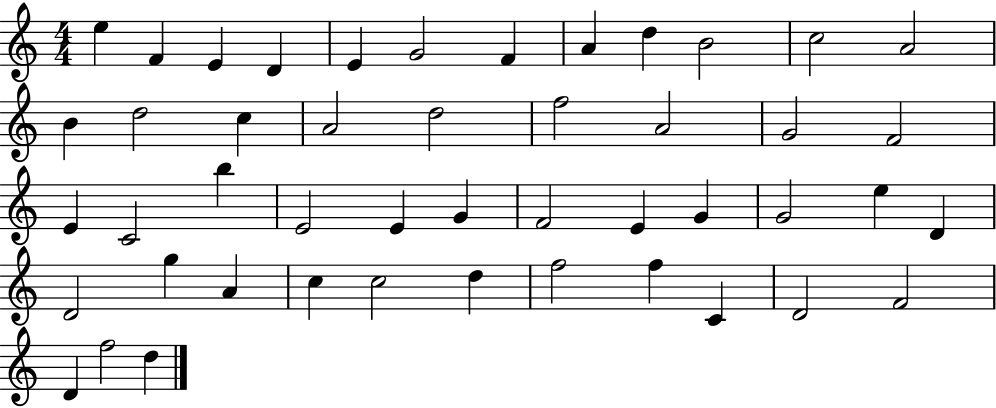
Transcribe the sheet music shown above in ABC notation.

X:1
T:
M:4/4
L:1/8
K:C
e2 F2 E2 D2 | E2 G4 F2 | A2 d2 B4 | c4 A4 |
B2 d4 c2 | A4 d4 | f4 A4 | G4 F4 |
E2 C4 b2 | E4 E2 G2 | F4 E2 G2 | G4 e2 D2 |
D4 g2 A2 | c2 c4 d2 | f4 f2 C2 | D4 F4 |
D2 f4 d2 |]